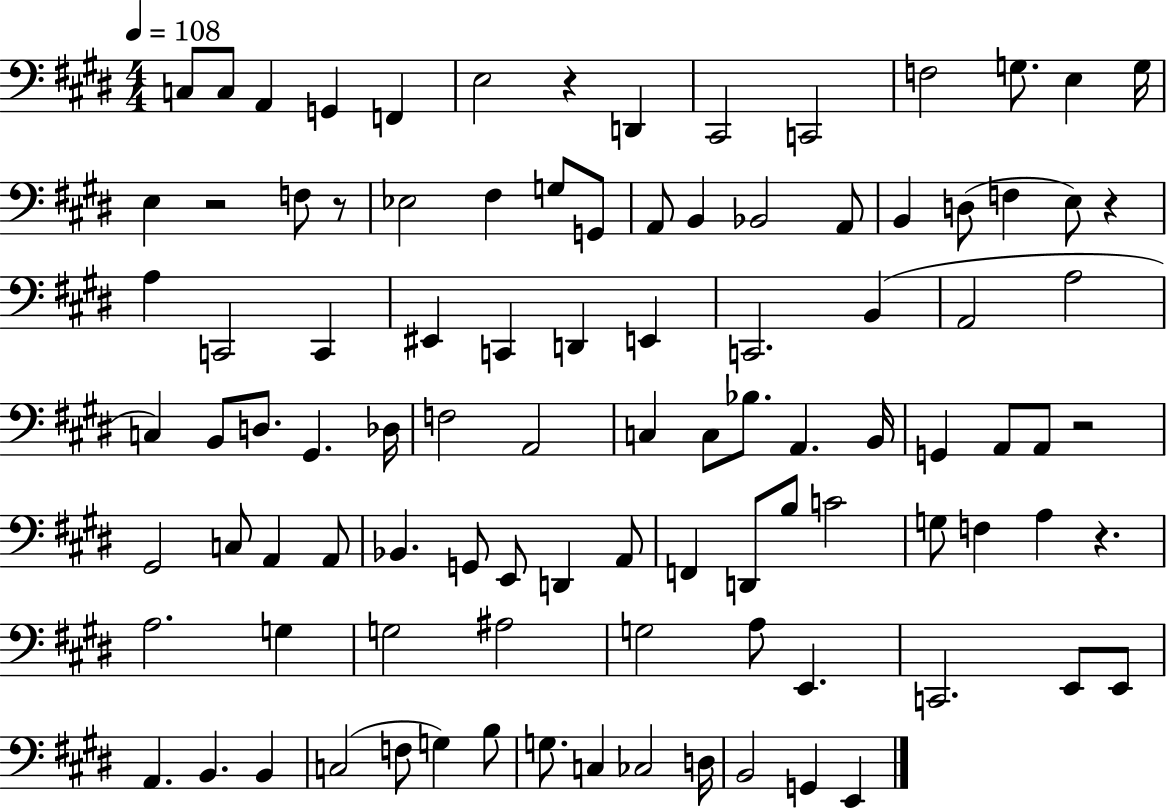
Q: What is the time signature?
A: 4/4